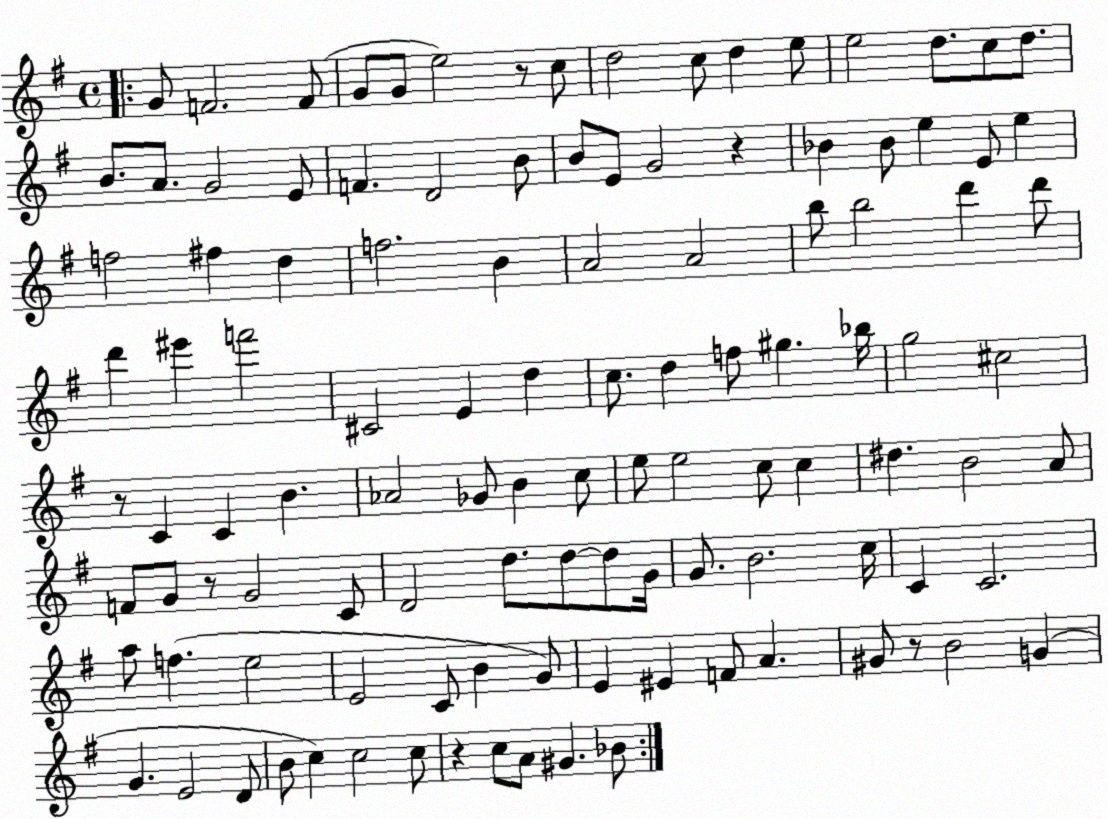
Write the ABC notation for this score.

X:1
T:
M:C
L:1/8
K:G
|: G =F6 (=F | G G e4) z c | d4 c d2 e | e4 d3/2 c d3/2 |
B3/2 A3/2 G4 E | =F3 D4 B | B E G4 z2 | _B2 _B e2 E e2 |
=f4 ^f2 d2 | =f6 B2 | A4 A4 | b b4 d'2 d' |
d'2 ^e'2 =f'4 | ^C4 E2 d2 | c3/2 d2 =f ^g3 _b/2 | g4 ^c4 |
z C2 C2 B3 | _A4 _G B2 c | e e4 c c2 | ^d3 B4 A |
=F G z G4 C | D4 d3/2 d- d G/2 | G3/2 B6 c/2 | C2 C6 |
a (=f3 e4 | E4 C B2 G) | E2 ^E2 =F A3 | ^G z B4 (=G2 |
G3 E4 D | B c2) c4 c | z2 c A ^G3 _B :|